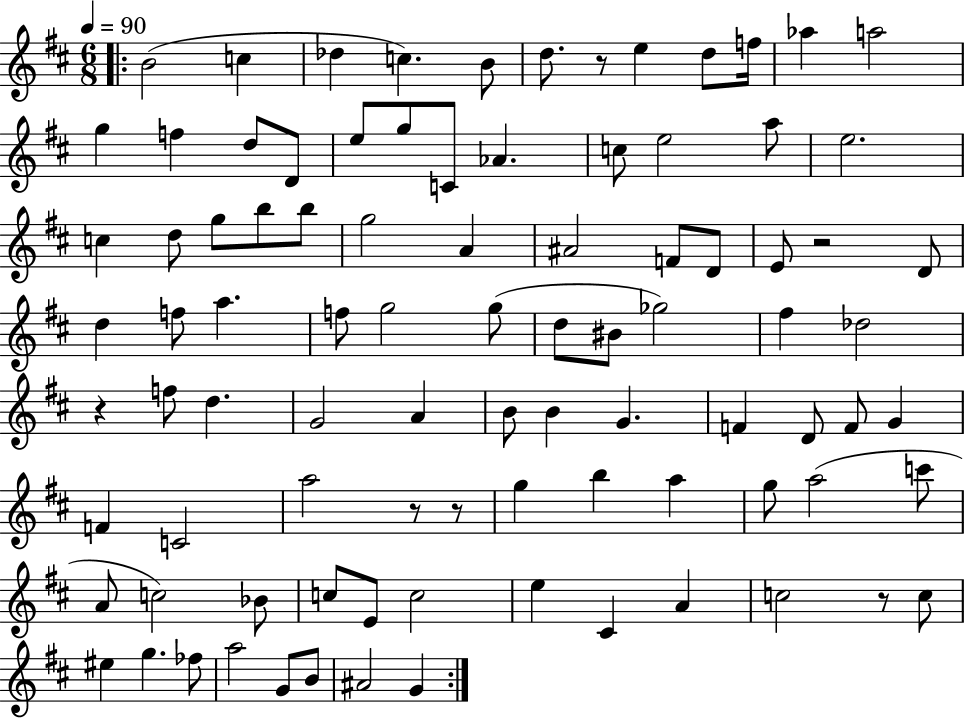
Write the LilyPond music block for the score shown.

{
  \clef treble
  \numericTimeSignature
  \time 6/8
  \key d \major
  \tempo 4 = 90
  \repeat volta 2 { \bar ".|:" b'2( c''4 | des''4 c''4.) b'8 | d''8. r8 e''4 d''8 f''16 | aes''4 a''2 | \break g''4 f''4 d''8 d'8 | e''8 g''8 c'8 aes'4. | c''8 e''2 a''8 | e''2. | \break c''4 d''8 g''8 b''8 b''8 | g''2 a'4 | ais'2 f'8 d'8 | e'8 r2 d'8 | \break d''4 f''8 a''4. | f''8 g''2 g''8( | d''8 bis'8 ges''2) | fis''4 des''2 | \break r4 f''8 d''4. | g'2 a'4 | b'8 b'4 g'4. | f'4 d'8 f'8 g'4 | \break f'4 c'2 | a''2 r8 r8 | g''4 b''4 a''4 | g''8 a''2( c'''8 | \break a'8 c''2) bes'8 | c''8 e'8 c''2 | e''4 cis'4 a'4 | c''2 r8 c''8 | \break eis''4 g''4. fes''8 | a''2 g'8 b'8 | ais'2 g'4 | }
}